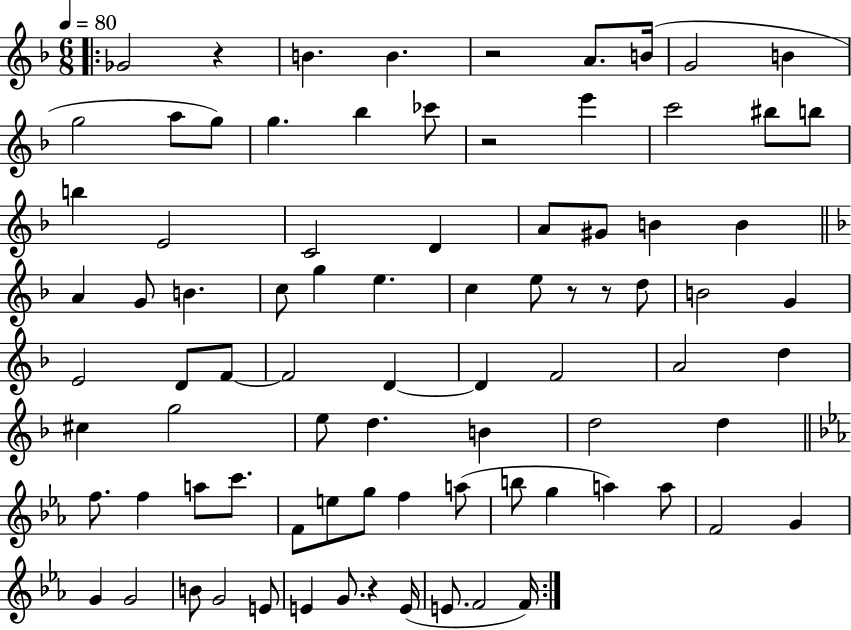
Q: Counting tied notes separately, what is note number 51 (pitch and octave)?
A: D5